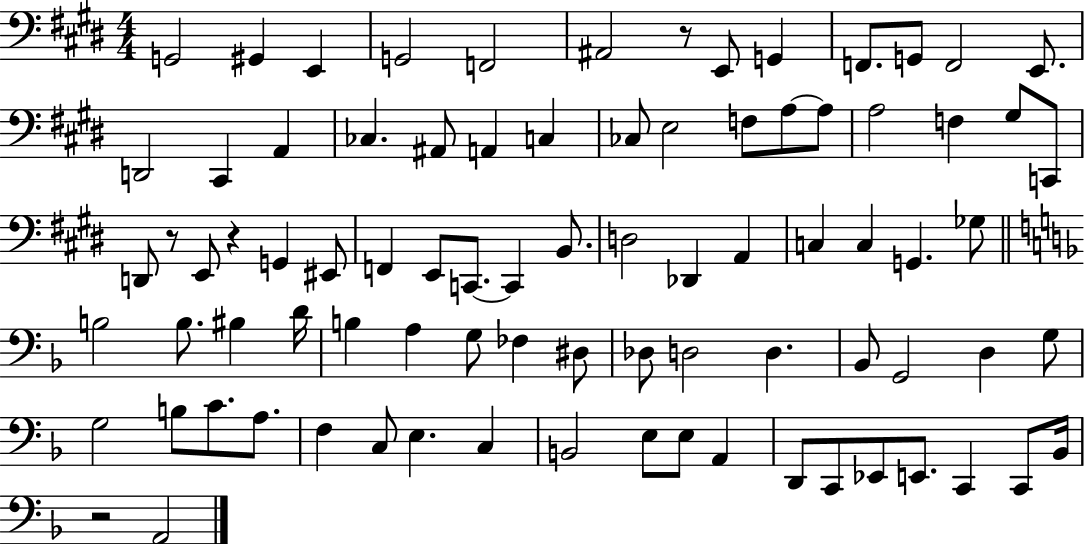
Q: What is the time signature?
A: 4/4